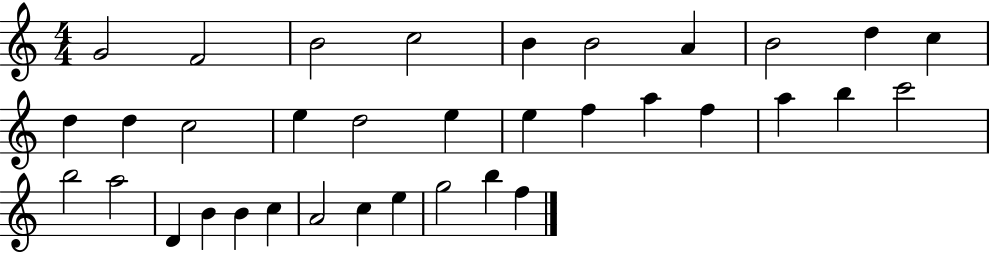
G4/h F4/h B4/h C5/h B4/q B4/h A4/q B4/h D5/q C5/q D5/q D5/q C5/h E5/q D5/h E5/q E5/q F5/q A5/q F5/q A5/q B5/q C6/h B5/h A5/h D4/q B4/q B4/q C5/q A4/h C5/q E5/q G5/h B5/q F5/q